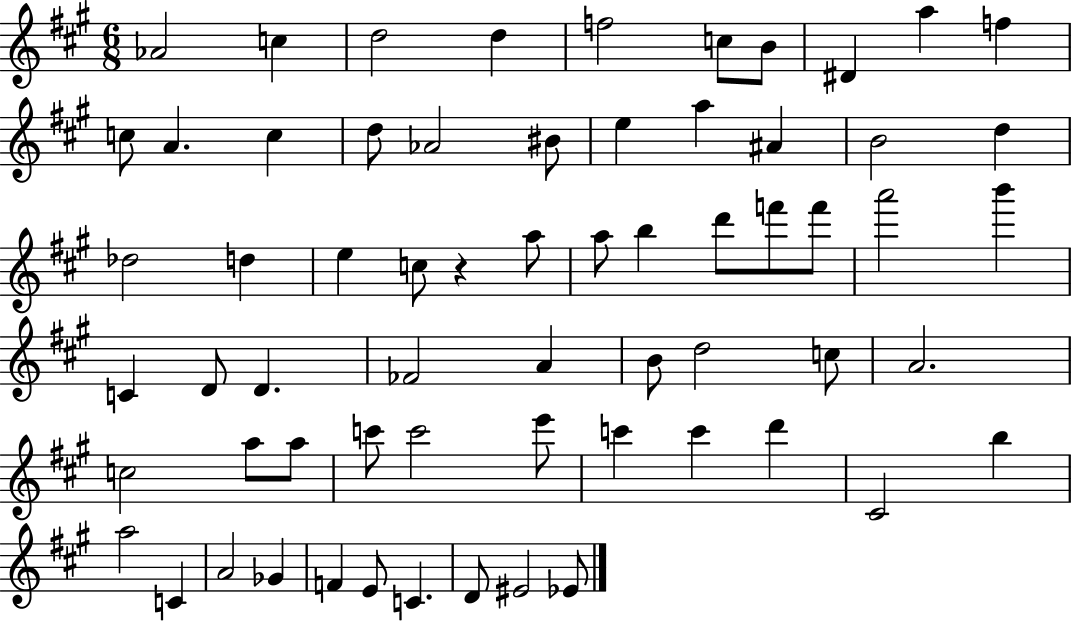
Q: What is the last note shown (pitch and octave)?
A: Eb4